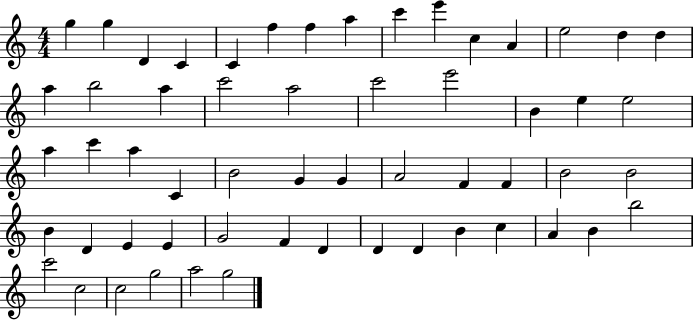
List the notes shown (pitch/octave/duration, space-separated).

G5/q G5/q D4/q C4/q C4/q F5/q F5/q A5/q C6/q E6/q C5/q A4/q E5/h D5/q D5/q A5/q B5/h A5/q C6/h A5/h C6/h E6/h B4/q E5/q E5/h A5/q C6/q A5/q C4/q B4/h G4/q G4/q A4/h F4/q F4/q B4/h B4/h B4/q D4/q E4/q E4/q G4/h F4/q D4/q D4/q D4/q B4/q C5/q A4/q B4/q B5/h C6/h C5/h C5/h G5/h A5/h G5/h